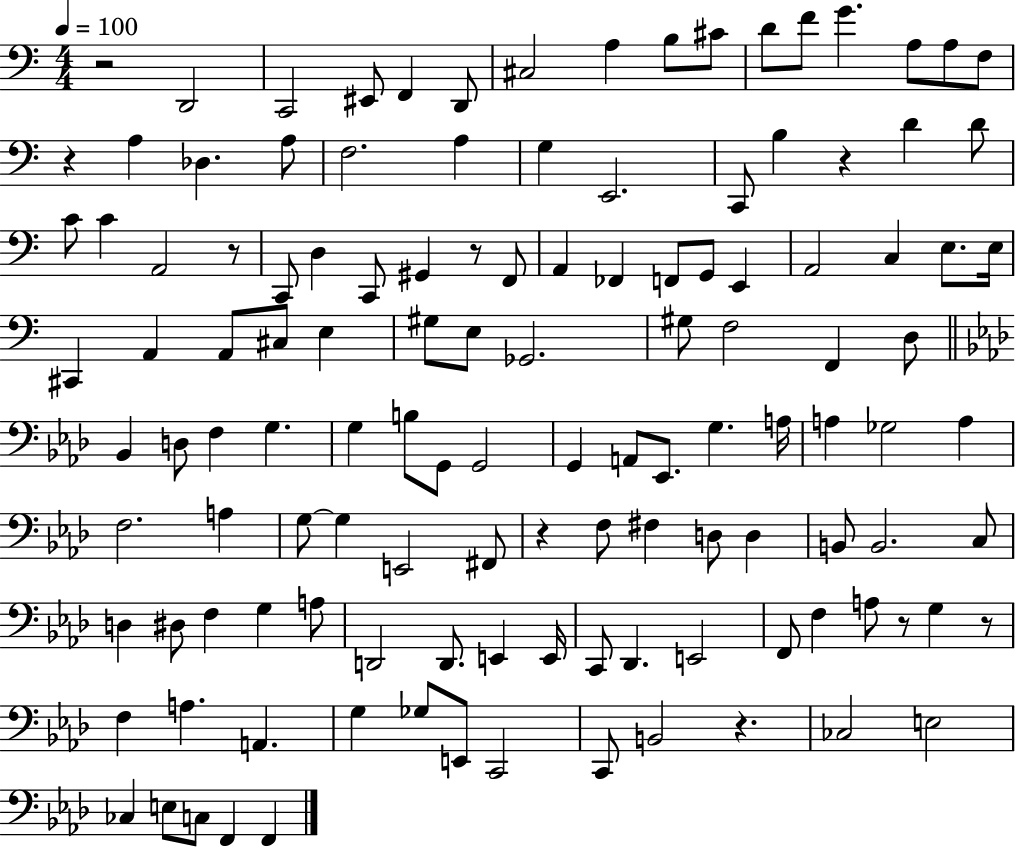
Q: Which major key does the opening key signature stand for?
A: C major